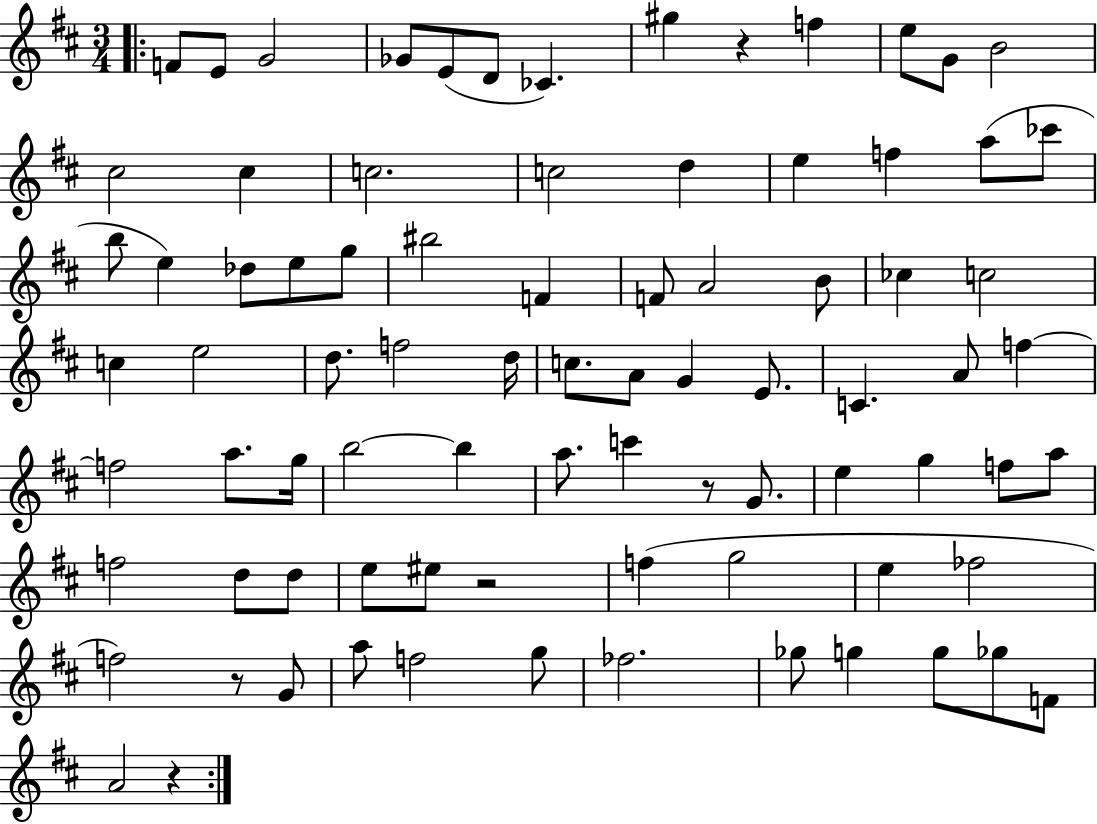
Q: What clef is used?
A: treble